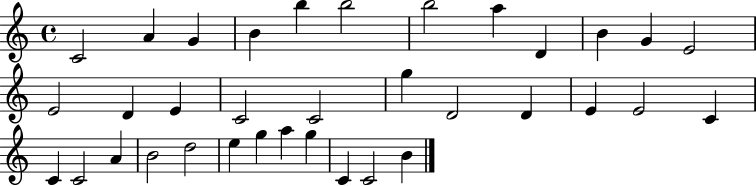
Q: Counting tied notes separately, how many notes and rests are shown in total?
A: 35